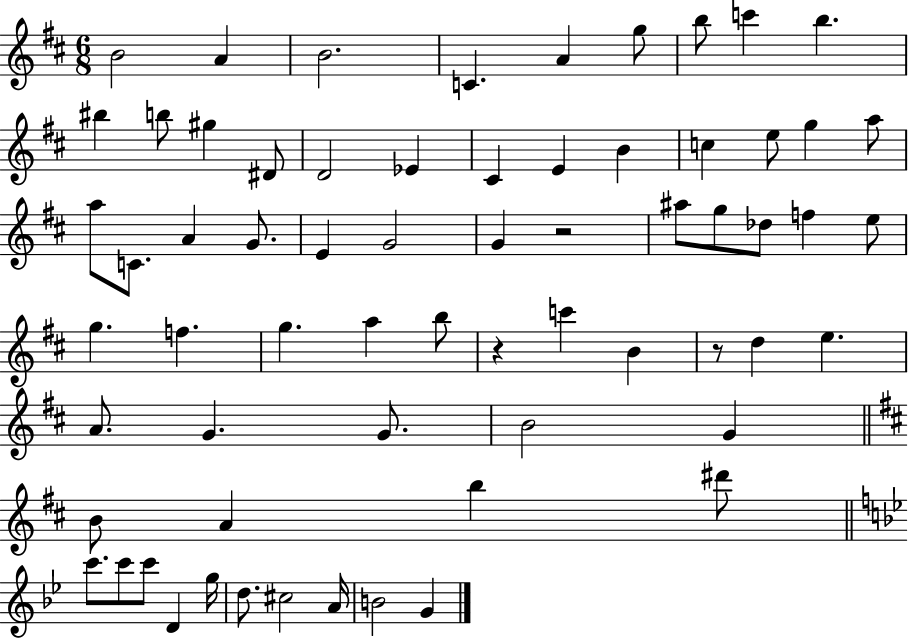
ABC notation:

X:1
T:
M:6/8
L:1/8
K:D
B4 A2 | B6 | =C3 A2 g | b =c'2 b3 |
^b2 =b ^g2 ^D | D4 _E2 | C2 E2 B2 | =c2 e g2 a |
a =C3/2 A2 G3/2 | E2 G4 | G2 z4 | ^a g _d =f2 e |
g3 =f3 | g3 a2 b | z2 =c'2 B2 | z d2 e3 |
A3/2 G3 G3/2 | B4 G2 ||
K:D
B A2 b2 ^d' ||
K:Bb
c'3/2 c' c' D2 g/2 | d3/2 ^c4 A/2 | =B4 G2 |]